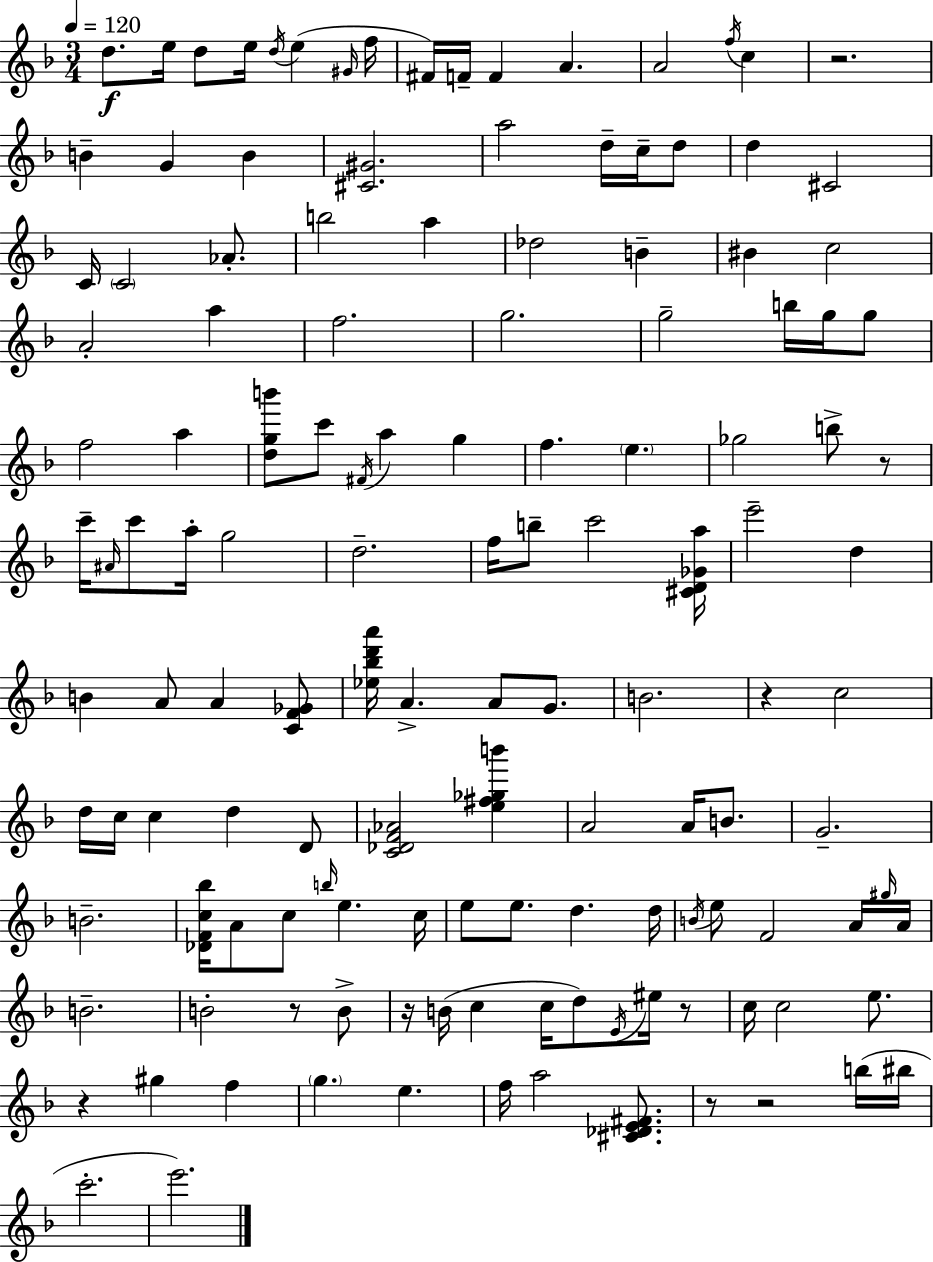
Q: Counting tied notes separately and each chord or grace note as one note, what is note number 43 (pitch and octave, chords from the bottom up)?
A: F5